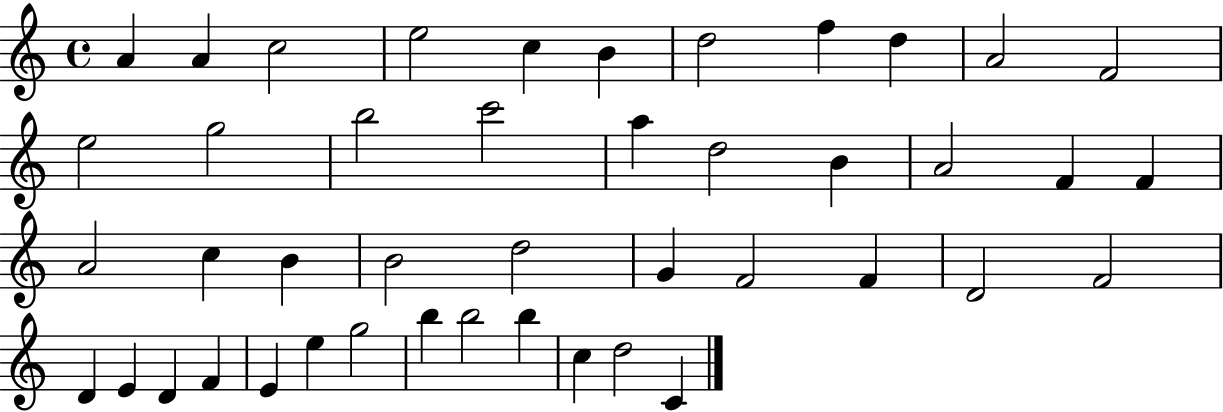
A4/q A4/q C5/h E5/h C5/q B4/q D5/h F5/q D5/q A4/h F4/h E5/h G5/h B5/h C6/h A5/q D5/h B4/q A4/h F4/q F4/q A4/h C5/q B4/q B4/h D5/h G4/q F4/h F4/q D4/h F4/h D4/q E4/q D4/q F4/q E4/q E5/q G5/h B5/q B5/h B5/q C5/q D5/h C4/q